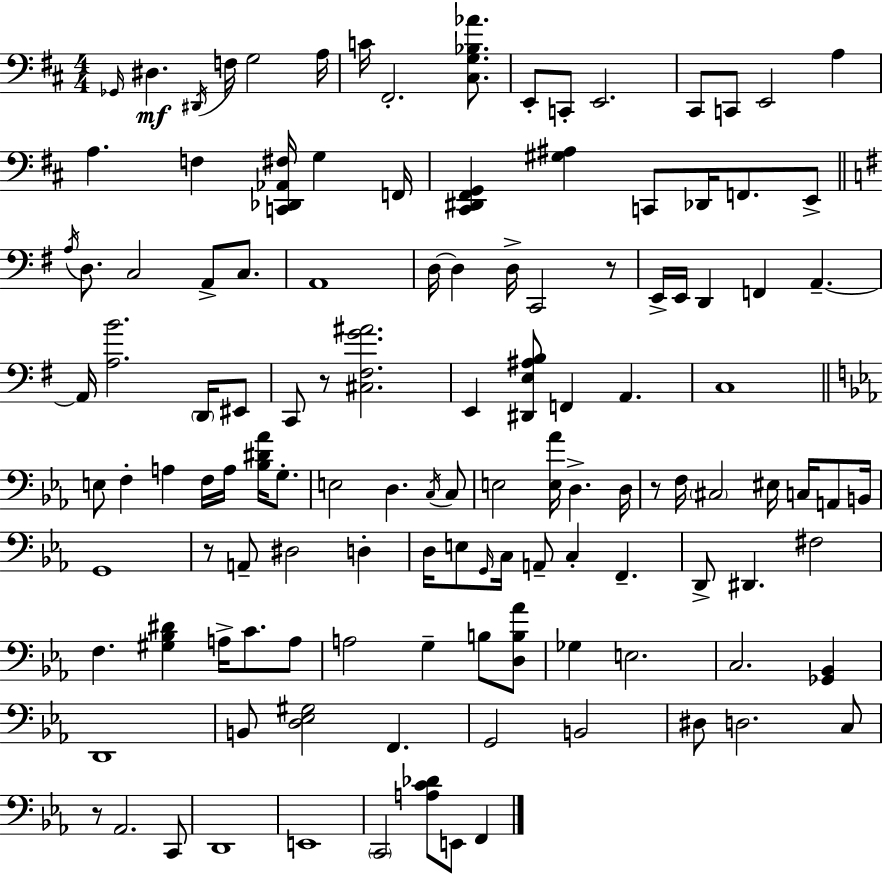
{Gb2/s} D#3/q. {D#2/s} F3/s G3/h A3/s C4/s F#2/h. [C#3,G3,Bb3,Ab4]/e. E2/e C2/e E2/h. C#2/e C2/e E2/h A3/q A3/q. F3/q [C2,Db2,Ab2,F#3]/s G3/q F2/s [C#2,D#2,F#2,G2]/q [G#3,A#3]/q C2/e Db2/s F2/e. E2/e {A3/s} D3/e. C3/h A2/e C3/e. A2/w D3/s D3/q D3/s C2/h R/e E2/s E2/s D2/q F2/q A2/q. A2/s [A3,B4]/h. D2/s E#2/e C2/e R/e [C#3,F#3,G4,A#4]/h. E2/q [D#2,E3,A#3,B3]/e F2/q A2/q. C3/w E3/e F3/q A3/q F3/s A3/s [Bb3,D#4,Ab4]/s G3/e. E3/h D3/q. {C3/s} C3/e E3/h [E3,Ab4]/s D3/q. D3/s R/e F3/s C#3/h E#3/s C3/s A2/e B2/s G2/w R/e A2/e D#3/h D3/q D3/s E3/e {G2/s} C3/s A2/e C3/q F2/q. D2/e D#2/q. F#3/h F3/q. [G#3,Bb3,D#4]/q A3/s C4/e. A3/e A3/h G3/q B3/e [D3,B3,Ab4]/e Gb3/q E3/h. C3/h. [Gb2,Bb2]/q D2/w B2/e [D3,Eb3,G#3]/h F2/q. G2/h B2/h D#3/e D3/h. C3/e R/e Ab2/h. C2/e D2/w E2/w C2/h [A3,C4,Db4]/e E2/e F2/q